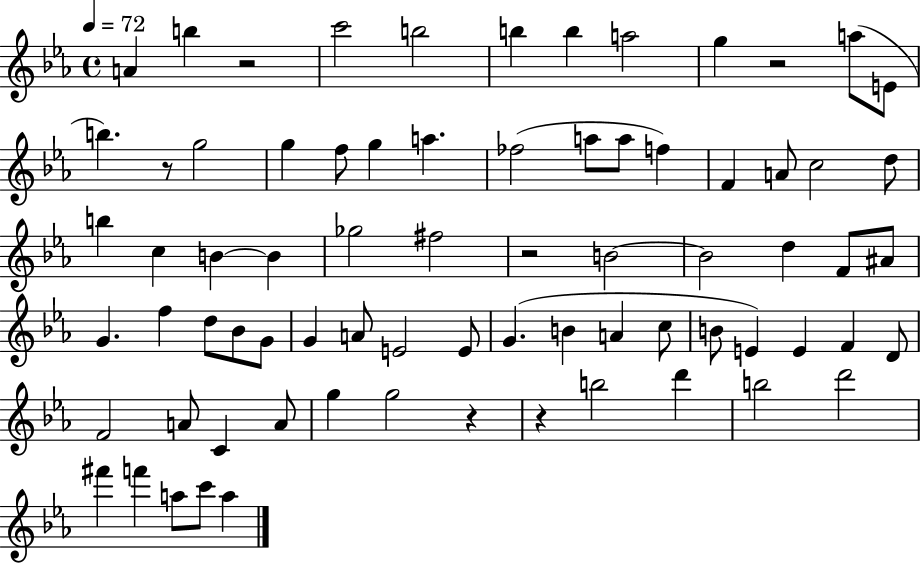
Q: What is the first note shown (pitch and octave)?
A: A4